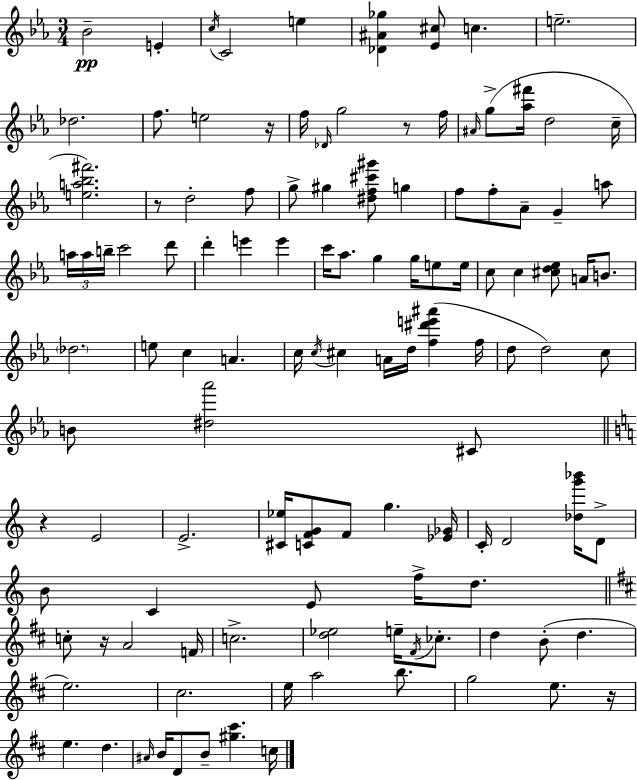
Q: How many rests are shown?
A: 6